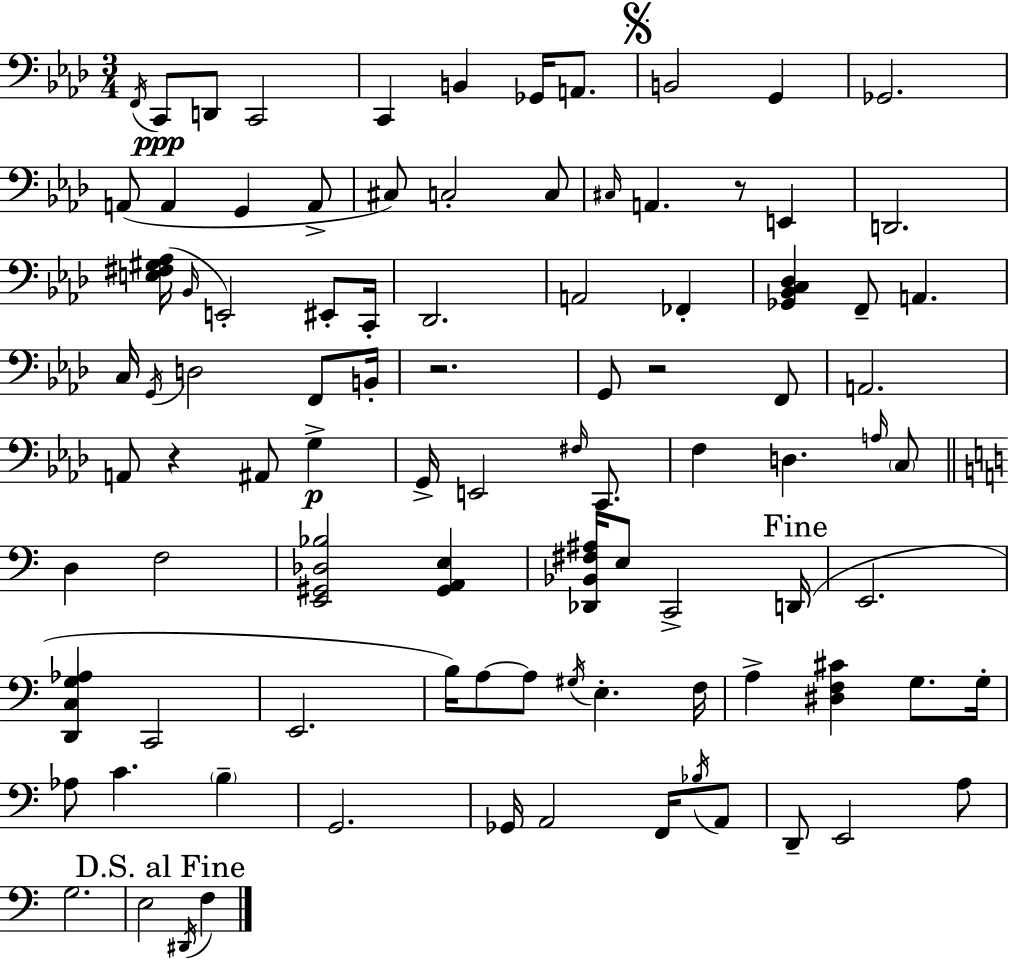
X:1
T:
M:3/4
L:1/8
K:Fm clef=bass
{/F,,/2} !ppp!C,, =D,, C,,4 | C,,2 =B,,2 _G,,/2 =A,,3/2 !segno!| =B,,4 G,,2 | _G,,6 |
(=A,, =A,,2 G,,2 !accent!=A,, | ^C,) .=C,4 =C, | {^C,/2} =A,,3 z =E,,2 | =D,,6 |
([=E,^F,^G,A,]/2 {B,,/2} .=E,,4) .^E,, .C,,/2 | D,,6 | =A,,4 ._F,,2 | [_G,,B,,C,D,]2 !tenuto!F,, =A,,3 |
C,/2 {/G,,/2} =D,4 F,, .=B,,/2 | z6 | G,, z4 F,, | =A,,6 |
=A,, z2 ^A,, !p!!accent!G,2 | !accent!G,,/2 =E,,4 {^F,/2} C,,3/2 | F,2 =D,3 {=A,/2} C, ||
K:Am clef=bass
D,2 F,4 | [E,,^G,,_D,_B,]4 [^G,,A,,E,]2 | [_D,,_B,,^F,^A,]/2 E, !accent!C,,4 (=D,,/2 "^Fine"| E,,6 |
[D,,C,G,_A,]2 C,,4 | E,,6 | B,/2) A,- A, {/^G,/2} .E,3 F,/2 | !accent!A,2 [^D,F,^C]2 G,3/2 .G,/2 |
_A, C3 !tenuto!B,2 | G,,6 | _G,,/2 A,,4 F,,/2 {/_B,/2} A,, | !tenuto!D,, E,,4 A, |
G,6 | E,4 {/^D,,/2} F,2 "^D.S. al Fine"|]